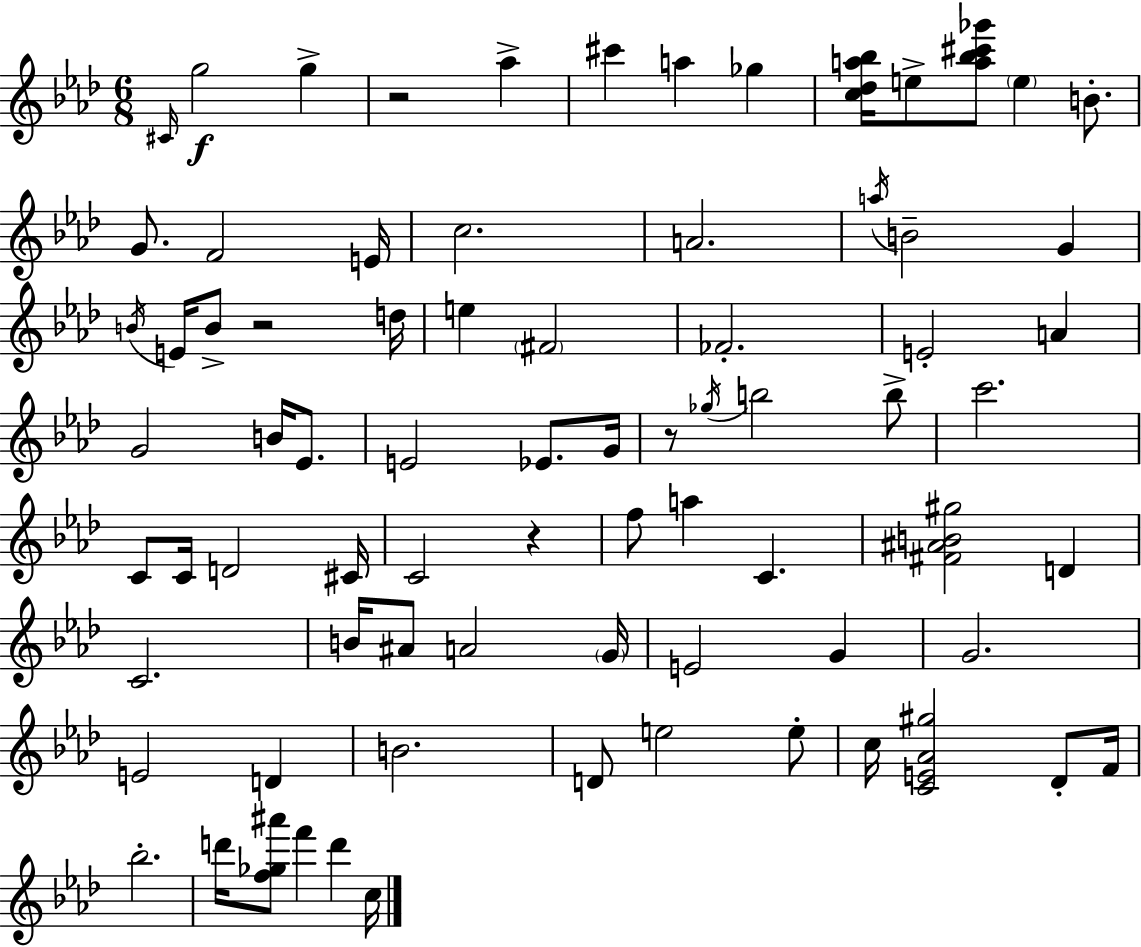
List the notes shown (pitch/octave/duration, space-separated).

{C#4/s} G5/h G5/q R/h Ab5/q C#6/q A5/q Gb5/q [C5,Db5,A5,Bb5]/s E5/e [A5,Bb5,C#6,Gb6]/e E5/q B4/e. G4/e. F4/h E4/s C5/h. A4/h. {A5/s} B4/h G4/q {B4/s} E4/s B4/e R/h D5/s E5/q F#4/h Fb4/h. E4/h A4/q G4/h B4/s Eb4/e. E4/h Eb4/e. G4/s R/e {Gb5/s} B5/h B5/e C6/h. C4/e C4/s D4/h C#4/s C4/h R/q F5/e A5/q C4/q. [F#4,A#4,B4,G#5]/h D4/q C4/h. B4/s A#4/e A4/h G4/s E4/h G4/q G4/h. E4/h D4/q B4/h. D4/e E5/h E5/e C5/s [C4,E4,Ab4,G#5]/h Db4/e F4/s Bb5/h. D6/s [F5,Gb5,A#6]/e F6/q D6/q C5/s